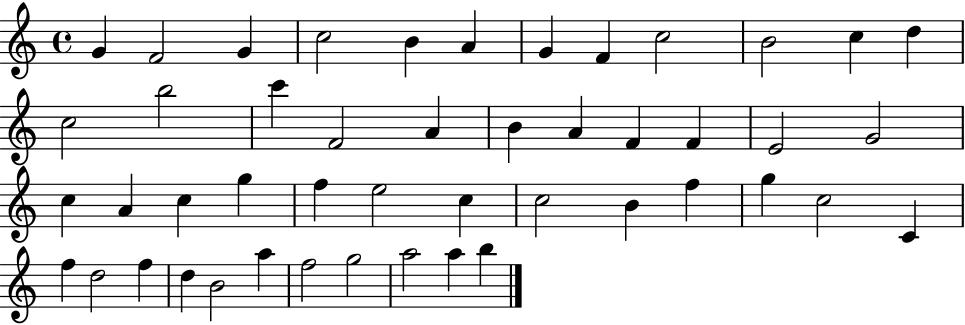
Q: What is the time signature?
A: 4/4